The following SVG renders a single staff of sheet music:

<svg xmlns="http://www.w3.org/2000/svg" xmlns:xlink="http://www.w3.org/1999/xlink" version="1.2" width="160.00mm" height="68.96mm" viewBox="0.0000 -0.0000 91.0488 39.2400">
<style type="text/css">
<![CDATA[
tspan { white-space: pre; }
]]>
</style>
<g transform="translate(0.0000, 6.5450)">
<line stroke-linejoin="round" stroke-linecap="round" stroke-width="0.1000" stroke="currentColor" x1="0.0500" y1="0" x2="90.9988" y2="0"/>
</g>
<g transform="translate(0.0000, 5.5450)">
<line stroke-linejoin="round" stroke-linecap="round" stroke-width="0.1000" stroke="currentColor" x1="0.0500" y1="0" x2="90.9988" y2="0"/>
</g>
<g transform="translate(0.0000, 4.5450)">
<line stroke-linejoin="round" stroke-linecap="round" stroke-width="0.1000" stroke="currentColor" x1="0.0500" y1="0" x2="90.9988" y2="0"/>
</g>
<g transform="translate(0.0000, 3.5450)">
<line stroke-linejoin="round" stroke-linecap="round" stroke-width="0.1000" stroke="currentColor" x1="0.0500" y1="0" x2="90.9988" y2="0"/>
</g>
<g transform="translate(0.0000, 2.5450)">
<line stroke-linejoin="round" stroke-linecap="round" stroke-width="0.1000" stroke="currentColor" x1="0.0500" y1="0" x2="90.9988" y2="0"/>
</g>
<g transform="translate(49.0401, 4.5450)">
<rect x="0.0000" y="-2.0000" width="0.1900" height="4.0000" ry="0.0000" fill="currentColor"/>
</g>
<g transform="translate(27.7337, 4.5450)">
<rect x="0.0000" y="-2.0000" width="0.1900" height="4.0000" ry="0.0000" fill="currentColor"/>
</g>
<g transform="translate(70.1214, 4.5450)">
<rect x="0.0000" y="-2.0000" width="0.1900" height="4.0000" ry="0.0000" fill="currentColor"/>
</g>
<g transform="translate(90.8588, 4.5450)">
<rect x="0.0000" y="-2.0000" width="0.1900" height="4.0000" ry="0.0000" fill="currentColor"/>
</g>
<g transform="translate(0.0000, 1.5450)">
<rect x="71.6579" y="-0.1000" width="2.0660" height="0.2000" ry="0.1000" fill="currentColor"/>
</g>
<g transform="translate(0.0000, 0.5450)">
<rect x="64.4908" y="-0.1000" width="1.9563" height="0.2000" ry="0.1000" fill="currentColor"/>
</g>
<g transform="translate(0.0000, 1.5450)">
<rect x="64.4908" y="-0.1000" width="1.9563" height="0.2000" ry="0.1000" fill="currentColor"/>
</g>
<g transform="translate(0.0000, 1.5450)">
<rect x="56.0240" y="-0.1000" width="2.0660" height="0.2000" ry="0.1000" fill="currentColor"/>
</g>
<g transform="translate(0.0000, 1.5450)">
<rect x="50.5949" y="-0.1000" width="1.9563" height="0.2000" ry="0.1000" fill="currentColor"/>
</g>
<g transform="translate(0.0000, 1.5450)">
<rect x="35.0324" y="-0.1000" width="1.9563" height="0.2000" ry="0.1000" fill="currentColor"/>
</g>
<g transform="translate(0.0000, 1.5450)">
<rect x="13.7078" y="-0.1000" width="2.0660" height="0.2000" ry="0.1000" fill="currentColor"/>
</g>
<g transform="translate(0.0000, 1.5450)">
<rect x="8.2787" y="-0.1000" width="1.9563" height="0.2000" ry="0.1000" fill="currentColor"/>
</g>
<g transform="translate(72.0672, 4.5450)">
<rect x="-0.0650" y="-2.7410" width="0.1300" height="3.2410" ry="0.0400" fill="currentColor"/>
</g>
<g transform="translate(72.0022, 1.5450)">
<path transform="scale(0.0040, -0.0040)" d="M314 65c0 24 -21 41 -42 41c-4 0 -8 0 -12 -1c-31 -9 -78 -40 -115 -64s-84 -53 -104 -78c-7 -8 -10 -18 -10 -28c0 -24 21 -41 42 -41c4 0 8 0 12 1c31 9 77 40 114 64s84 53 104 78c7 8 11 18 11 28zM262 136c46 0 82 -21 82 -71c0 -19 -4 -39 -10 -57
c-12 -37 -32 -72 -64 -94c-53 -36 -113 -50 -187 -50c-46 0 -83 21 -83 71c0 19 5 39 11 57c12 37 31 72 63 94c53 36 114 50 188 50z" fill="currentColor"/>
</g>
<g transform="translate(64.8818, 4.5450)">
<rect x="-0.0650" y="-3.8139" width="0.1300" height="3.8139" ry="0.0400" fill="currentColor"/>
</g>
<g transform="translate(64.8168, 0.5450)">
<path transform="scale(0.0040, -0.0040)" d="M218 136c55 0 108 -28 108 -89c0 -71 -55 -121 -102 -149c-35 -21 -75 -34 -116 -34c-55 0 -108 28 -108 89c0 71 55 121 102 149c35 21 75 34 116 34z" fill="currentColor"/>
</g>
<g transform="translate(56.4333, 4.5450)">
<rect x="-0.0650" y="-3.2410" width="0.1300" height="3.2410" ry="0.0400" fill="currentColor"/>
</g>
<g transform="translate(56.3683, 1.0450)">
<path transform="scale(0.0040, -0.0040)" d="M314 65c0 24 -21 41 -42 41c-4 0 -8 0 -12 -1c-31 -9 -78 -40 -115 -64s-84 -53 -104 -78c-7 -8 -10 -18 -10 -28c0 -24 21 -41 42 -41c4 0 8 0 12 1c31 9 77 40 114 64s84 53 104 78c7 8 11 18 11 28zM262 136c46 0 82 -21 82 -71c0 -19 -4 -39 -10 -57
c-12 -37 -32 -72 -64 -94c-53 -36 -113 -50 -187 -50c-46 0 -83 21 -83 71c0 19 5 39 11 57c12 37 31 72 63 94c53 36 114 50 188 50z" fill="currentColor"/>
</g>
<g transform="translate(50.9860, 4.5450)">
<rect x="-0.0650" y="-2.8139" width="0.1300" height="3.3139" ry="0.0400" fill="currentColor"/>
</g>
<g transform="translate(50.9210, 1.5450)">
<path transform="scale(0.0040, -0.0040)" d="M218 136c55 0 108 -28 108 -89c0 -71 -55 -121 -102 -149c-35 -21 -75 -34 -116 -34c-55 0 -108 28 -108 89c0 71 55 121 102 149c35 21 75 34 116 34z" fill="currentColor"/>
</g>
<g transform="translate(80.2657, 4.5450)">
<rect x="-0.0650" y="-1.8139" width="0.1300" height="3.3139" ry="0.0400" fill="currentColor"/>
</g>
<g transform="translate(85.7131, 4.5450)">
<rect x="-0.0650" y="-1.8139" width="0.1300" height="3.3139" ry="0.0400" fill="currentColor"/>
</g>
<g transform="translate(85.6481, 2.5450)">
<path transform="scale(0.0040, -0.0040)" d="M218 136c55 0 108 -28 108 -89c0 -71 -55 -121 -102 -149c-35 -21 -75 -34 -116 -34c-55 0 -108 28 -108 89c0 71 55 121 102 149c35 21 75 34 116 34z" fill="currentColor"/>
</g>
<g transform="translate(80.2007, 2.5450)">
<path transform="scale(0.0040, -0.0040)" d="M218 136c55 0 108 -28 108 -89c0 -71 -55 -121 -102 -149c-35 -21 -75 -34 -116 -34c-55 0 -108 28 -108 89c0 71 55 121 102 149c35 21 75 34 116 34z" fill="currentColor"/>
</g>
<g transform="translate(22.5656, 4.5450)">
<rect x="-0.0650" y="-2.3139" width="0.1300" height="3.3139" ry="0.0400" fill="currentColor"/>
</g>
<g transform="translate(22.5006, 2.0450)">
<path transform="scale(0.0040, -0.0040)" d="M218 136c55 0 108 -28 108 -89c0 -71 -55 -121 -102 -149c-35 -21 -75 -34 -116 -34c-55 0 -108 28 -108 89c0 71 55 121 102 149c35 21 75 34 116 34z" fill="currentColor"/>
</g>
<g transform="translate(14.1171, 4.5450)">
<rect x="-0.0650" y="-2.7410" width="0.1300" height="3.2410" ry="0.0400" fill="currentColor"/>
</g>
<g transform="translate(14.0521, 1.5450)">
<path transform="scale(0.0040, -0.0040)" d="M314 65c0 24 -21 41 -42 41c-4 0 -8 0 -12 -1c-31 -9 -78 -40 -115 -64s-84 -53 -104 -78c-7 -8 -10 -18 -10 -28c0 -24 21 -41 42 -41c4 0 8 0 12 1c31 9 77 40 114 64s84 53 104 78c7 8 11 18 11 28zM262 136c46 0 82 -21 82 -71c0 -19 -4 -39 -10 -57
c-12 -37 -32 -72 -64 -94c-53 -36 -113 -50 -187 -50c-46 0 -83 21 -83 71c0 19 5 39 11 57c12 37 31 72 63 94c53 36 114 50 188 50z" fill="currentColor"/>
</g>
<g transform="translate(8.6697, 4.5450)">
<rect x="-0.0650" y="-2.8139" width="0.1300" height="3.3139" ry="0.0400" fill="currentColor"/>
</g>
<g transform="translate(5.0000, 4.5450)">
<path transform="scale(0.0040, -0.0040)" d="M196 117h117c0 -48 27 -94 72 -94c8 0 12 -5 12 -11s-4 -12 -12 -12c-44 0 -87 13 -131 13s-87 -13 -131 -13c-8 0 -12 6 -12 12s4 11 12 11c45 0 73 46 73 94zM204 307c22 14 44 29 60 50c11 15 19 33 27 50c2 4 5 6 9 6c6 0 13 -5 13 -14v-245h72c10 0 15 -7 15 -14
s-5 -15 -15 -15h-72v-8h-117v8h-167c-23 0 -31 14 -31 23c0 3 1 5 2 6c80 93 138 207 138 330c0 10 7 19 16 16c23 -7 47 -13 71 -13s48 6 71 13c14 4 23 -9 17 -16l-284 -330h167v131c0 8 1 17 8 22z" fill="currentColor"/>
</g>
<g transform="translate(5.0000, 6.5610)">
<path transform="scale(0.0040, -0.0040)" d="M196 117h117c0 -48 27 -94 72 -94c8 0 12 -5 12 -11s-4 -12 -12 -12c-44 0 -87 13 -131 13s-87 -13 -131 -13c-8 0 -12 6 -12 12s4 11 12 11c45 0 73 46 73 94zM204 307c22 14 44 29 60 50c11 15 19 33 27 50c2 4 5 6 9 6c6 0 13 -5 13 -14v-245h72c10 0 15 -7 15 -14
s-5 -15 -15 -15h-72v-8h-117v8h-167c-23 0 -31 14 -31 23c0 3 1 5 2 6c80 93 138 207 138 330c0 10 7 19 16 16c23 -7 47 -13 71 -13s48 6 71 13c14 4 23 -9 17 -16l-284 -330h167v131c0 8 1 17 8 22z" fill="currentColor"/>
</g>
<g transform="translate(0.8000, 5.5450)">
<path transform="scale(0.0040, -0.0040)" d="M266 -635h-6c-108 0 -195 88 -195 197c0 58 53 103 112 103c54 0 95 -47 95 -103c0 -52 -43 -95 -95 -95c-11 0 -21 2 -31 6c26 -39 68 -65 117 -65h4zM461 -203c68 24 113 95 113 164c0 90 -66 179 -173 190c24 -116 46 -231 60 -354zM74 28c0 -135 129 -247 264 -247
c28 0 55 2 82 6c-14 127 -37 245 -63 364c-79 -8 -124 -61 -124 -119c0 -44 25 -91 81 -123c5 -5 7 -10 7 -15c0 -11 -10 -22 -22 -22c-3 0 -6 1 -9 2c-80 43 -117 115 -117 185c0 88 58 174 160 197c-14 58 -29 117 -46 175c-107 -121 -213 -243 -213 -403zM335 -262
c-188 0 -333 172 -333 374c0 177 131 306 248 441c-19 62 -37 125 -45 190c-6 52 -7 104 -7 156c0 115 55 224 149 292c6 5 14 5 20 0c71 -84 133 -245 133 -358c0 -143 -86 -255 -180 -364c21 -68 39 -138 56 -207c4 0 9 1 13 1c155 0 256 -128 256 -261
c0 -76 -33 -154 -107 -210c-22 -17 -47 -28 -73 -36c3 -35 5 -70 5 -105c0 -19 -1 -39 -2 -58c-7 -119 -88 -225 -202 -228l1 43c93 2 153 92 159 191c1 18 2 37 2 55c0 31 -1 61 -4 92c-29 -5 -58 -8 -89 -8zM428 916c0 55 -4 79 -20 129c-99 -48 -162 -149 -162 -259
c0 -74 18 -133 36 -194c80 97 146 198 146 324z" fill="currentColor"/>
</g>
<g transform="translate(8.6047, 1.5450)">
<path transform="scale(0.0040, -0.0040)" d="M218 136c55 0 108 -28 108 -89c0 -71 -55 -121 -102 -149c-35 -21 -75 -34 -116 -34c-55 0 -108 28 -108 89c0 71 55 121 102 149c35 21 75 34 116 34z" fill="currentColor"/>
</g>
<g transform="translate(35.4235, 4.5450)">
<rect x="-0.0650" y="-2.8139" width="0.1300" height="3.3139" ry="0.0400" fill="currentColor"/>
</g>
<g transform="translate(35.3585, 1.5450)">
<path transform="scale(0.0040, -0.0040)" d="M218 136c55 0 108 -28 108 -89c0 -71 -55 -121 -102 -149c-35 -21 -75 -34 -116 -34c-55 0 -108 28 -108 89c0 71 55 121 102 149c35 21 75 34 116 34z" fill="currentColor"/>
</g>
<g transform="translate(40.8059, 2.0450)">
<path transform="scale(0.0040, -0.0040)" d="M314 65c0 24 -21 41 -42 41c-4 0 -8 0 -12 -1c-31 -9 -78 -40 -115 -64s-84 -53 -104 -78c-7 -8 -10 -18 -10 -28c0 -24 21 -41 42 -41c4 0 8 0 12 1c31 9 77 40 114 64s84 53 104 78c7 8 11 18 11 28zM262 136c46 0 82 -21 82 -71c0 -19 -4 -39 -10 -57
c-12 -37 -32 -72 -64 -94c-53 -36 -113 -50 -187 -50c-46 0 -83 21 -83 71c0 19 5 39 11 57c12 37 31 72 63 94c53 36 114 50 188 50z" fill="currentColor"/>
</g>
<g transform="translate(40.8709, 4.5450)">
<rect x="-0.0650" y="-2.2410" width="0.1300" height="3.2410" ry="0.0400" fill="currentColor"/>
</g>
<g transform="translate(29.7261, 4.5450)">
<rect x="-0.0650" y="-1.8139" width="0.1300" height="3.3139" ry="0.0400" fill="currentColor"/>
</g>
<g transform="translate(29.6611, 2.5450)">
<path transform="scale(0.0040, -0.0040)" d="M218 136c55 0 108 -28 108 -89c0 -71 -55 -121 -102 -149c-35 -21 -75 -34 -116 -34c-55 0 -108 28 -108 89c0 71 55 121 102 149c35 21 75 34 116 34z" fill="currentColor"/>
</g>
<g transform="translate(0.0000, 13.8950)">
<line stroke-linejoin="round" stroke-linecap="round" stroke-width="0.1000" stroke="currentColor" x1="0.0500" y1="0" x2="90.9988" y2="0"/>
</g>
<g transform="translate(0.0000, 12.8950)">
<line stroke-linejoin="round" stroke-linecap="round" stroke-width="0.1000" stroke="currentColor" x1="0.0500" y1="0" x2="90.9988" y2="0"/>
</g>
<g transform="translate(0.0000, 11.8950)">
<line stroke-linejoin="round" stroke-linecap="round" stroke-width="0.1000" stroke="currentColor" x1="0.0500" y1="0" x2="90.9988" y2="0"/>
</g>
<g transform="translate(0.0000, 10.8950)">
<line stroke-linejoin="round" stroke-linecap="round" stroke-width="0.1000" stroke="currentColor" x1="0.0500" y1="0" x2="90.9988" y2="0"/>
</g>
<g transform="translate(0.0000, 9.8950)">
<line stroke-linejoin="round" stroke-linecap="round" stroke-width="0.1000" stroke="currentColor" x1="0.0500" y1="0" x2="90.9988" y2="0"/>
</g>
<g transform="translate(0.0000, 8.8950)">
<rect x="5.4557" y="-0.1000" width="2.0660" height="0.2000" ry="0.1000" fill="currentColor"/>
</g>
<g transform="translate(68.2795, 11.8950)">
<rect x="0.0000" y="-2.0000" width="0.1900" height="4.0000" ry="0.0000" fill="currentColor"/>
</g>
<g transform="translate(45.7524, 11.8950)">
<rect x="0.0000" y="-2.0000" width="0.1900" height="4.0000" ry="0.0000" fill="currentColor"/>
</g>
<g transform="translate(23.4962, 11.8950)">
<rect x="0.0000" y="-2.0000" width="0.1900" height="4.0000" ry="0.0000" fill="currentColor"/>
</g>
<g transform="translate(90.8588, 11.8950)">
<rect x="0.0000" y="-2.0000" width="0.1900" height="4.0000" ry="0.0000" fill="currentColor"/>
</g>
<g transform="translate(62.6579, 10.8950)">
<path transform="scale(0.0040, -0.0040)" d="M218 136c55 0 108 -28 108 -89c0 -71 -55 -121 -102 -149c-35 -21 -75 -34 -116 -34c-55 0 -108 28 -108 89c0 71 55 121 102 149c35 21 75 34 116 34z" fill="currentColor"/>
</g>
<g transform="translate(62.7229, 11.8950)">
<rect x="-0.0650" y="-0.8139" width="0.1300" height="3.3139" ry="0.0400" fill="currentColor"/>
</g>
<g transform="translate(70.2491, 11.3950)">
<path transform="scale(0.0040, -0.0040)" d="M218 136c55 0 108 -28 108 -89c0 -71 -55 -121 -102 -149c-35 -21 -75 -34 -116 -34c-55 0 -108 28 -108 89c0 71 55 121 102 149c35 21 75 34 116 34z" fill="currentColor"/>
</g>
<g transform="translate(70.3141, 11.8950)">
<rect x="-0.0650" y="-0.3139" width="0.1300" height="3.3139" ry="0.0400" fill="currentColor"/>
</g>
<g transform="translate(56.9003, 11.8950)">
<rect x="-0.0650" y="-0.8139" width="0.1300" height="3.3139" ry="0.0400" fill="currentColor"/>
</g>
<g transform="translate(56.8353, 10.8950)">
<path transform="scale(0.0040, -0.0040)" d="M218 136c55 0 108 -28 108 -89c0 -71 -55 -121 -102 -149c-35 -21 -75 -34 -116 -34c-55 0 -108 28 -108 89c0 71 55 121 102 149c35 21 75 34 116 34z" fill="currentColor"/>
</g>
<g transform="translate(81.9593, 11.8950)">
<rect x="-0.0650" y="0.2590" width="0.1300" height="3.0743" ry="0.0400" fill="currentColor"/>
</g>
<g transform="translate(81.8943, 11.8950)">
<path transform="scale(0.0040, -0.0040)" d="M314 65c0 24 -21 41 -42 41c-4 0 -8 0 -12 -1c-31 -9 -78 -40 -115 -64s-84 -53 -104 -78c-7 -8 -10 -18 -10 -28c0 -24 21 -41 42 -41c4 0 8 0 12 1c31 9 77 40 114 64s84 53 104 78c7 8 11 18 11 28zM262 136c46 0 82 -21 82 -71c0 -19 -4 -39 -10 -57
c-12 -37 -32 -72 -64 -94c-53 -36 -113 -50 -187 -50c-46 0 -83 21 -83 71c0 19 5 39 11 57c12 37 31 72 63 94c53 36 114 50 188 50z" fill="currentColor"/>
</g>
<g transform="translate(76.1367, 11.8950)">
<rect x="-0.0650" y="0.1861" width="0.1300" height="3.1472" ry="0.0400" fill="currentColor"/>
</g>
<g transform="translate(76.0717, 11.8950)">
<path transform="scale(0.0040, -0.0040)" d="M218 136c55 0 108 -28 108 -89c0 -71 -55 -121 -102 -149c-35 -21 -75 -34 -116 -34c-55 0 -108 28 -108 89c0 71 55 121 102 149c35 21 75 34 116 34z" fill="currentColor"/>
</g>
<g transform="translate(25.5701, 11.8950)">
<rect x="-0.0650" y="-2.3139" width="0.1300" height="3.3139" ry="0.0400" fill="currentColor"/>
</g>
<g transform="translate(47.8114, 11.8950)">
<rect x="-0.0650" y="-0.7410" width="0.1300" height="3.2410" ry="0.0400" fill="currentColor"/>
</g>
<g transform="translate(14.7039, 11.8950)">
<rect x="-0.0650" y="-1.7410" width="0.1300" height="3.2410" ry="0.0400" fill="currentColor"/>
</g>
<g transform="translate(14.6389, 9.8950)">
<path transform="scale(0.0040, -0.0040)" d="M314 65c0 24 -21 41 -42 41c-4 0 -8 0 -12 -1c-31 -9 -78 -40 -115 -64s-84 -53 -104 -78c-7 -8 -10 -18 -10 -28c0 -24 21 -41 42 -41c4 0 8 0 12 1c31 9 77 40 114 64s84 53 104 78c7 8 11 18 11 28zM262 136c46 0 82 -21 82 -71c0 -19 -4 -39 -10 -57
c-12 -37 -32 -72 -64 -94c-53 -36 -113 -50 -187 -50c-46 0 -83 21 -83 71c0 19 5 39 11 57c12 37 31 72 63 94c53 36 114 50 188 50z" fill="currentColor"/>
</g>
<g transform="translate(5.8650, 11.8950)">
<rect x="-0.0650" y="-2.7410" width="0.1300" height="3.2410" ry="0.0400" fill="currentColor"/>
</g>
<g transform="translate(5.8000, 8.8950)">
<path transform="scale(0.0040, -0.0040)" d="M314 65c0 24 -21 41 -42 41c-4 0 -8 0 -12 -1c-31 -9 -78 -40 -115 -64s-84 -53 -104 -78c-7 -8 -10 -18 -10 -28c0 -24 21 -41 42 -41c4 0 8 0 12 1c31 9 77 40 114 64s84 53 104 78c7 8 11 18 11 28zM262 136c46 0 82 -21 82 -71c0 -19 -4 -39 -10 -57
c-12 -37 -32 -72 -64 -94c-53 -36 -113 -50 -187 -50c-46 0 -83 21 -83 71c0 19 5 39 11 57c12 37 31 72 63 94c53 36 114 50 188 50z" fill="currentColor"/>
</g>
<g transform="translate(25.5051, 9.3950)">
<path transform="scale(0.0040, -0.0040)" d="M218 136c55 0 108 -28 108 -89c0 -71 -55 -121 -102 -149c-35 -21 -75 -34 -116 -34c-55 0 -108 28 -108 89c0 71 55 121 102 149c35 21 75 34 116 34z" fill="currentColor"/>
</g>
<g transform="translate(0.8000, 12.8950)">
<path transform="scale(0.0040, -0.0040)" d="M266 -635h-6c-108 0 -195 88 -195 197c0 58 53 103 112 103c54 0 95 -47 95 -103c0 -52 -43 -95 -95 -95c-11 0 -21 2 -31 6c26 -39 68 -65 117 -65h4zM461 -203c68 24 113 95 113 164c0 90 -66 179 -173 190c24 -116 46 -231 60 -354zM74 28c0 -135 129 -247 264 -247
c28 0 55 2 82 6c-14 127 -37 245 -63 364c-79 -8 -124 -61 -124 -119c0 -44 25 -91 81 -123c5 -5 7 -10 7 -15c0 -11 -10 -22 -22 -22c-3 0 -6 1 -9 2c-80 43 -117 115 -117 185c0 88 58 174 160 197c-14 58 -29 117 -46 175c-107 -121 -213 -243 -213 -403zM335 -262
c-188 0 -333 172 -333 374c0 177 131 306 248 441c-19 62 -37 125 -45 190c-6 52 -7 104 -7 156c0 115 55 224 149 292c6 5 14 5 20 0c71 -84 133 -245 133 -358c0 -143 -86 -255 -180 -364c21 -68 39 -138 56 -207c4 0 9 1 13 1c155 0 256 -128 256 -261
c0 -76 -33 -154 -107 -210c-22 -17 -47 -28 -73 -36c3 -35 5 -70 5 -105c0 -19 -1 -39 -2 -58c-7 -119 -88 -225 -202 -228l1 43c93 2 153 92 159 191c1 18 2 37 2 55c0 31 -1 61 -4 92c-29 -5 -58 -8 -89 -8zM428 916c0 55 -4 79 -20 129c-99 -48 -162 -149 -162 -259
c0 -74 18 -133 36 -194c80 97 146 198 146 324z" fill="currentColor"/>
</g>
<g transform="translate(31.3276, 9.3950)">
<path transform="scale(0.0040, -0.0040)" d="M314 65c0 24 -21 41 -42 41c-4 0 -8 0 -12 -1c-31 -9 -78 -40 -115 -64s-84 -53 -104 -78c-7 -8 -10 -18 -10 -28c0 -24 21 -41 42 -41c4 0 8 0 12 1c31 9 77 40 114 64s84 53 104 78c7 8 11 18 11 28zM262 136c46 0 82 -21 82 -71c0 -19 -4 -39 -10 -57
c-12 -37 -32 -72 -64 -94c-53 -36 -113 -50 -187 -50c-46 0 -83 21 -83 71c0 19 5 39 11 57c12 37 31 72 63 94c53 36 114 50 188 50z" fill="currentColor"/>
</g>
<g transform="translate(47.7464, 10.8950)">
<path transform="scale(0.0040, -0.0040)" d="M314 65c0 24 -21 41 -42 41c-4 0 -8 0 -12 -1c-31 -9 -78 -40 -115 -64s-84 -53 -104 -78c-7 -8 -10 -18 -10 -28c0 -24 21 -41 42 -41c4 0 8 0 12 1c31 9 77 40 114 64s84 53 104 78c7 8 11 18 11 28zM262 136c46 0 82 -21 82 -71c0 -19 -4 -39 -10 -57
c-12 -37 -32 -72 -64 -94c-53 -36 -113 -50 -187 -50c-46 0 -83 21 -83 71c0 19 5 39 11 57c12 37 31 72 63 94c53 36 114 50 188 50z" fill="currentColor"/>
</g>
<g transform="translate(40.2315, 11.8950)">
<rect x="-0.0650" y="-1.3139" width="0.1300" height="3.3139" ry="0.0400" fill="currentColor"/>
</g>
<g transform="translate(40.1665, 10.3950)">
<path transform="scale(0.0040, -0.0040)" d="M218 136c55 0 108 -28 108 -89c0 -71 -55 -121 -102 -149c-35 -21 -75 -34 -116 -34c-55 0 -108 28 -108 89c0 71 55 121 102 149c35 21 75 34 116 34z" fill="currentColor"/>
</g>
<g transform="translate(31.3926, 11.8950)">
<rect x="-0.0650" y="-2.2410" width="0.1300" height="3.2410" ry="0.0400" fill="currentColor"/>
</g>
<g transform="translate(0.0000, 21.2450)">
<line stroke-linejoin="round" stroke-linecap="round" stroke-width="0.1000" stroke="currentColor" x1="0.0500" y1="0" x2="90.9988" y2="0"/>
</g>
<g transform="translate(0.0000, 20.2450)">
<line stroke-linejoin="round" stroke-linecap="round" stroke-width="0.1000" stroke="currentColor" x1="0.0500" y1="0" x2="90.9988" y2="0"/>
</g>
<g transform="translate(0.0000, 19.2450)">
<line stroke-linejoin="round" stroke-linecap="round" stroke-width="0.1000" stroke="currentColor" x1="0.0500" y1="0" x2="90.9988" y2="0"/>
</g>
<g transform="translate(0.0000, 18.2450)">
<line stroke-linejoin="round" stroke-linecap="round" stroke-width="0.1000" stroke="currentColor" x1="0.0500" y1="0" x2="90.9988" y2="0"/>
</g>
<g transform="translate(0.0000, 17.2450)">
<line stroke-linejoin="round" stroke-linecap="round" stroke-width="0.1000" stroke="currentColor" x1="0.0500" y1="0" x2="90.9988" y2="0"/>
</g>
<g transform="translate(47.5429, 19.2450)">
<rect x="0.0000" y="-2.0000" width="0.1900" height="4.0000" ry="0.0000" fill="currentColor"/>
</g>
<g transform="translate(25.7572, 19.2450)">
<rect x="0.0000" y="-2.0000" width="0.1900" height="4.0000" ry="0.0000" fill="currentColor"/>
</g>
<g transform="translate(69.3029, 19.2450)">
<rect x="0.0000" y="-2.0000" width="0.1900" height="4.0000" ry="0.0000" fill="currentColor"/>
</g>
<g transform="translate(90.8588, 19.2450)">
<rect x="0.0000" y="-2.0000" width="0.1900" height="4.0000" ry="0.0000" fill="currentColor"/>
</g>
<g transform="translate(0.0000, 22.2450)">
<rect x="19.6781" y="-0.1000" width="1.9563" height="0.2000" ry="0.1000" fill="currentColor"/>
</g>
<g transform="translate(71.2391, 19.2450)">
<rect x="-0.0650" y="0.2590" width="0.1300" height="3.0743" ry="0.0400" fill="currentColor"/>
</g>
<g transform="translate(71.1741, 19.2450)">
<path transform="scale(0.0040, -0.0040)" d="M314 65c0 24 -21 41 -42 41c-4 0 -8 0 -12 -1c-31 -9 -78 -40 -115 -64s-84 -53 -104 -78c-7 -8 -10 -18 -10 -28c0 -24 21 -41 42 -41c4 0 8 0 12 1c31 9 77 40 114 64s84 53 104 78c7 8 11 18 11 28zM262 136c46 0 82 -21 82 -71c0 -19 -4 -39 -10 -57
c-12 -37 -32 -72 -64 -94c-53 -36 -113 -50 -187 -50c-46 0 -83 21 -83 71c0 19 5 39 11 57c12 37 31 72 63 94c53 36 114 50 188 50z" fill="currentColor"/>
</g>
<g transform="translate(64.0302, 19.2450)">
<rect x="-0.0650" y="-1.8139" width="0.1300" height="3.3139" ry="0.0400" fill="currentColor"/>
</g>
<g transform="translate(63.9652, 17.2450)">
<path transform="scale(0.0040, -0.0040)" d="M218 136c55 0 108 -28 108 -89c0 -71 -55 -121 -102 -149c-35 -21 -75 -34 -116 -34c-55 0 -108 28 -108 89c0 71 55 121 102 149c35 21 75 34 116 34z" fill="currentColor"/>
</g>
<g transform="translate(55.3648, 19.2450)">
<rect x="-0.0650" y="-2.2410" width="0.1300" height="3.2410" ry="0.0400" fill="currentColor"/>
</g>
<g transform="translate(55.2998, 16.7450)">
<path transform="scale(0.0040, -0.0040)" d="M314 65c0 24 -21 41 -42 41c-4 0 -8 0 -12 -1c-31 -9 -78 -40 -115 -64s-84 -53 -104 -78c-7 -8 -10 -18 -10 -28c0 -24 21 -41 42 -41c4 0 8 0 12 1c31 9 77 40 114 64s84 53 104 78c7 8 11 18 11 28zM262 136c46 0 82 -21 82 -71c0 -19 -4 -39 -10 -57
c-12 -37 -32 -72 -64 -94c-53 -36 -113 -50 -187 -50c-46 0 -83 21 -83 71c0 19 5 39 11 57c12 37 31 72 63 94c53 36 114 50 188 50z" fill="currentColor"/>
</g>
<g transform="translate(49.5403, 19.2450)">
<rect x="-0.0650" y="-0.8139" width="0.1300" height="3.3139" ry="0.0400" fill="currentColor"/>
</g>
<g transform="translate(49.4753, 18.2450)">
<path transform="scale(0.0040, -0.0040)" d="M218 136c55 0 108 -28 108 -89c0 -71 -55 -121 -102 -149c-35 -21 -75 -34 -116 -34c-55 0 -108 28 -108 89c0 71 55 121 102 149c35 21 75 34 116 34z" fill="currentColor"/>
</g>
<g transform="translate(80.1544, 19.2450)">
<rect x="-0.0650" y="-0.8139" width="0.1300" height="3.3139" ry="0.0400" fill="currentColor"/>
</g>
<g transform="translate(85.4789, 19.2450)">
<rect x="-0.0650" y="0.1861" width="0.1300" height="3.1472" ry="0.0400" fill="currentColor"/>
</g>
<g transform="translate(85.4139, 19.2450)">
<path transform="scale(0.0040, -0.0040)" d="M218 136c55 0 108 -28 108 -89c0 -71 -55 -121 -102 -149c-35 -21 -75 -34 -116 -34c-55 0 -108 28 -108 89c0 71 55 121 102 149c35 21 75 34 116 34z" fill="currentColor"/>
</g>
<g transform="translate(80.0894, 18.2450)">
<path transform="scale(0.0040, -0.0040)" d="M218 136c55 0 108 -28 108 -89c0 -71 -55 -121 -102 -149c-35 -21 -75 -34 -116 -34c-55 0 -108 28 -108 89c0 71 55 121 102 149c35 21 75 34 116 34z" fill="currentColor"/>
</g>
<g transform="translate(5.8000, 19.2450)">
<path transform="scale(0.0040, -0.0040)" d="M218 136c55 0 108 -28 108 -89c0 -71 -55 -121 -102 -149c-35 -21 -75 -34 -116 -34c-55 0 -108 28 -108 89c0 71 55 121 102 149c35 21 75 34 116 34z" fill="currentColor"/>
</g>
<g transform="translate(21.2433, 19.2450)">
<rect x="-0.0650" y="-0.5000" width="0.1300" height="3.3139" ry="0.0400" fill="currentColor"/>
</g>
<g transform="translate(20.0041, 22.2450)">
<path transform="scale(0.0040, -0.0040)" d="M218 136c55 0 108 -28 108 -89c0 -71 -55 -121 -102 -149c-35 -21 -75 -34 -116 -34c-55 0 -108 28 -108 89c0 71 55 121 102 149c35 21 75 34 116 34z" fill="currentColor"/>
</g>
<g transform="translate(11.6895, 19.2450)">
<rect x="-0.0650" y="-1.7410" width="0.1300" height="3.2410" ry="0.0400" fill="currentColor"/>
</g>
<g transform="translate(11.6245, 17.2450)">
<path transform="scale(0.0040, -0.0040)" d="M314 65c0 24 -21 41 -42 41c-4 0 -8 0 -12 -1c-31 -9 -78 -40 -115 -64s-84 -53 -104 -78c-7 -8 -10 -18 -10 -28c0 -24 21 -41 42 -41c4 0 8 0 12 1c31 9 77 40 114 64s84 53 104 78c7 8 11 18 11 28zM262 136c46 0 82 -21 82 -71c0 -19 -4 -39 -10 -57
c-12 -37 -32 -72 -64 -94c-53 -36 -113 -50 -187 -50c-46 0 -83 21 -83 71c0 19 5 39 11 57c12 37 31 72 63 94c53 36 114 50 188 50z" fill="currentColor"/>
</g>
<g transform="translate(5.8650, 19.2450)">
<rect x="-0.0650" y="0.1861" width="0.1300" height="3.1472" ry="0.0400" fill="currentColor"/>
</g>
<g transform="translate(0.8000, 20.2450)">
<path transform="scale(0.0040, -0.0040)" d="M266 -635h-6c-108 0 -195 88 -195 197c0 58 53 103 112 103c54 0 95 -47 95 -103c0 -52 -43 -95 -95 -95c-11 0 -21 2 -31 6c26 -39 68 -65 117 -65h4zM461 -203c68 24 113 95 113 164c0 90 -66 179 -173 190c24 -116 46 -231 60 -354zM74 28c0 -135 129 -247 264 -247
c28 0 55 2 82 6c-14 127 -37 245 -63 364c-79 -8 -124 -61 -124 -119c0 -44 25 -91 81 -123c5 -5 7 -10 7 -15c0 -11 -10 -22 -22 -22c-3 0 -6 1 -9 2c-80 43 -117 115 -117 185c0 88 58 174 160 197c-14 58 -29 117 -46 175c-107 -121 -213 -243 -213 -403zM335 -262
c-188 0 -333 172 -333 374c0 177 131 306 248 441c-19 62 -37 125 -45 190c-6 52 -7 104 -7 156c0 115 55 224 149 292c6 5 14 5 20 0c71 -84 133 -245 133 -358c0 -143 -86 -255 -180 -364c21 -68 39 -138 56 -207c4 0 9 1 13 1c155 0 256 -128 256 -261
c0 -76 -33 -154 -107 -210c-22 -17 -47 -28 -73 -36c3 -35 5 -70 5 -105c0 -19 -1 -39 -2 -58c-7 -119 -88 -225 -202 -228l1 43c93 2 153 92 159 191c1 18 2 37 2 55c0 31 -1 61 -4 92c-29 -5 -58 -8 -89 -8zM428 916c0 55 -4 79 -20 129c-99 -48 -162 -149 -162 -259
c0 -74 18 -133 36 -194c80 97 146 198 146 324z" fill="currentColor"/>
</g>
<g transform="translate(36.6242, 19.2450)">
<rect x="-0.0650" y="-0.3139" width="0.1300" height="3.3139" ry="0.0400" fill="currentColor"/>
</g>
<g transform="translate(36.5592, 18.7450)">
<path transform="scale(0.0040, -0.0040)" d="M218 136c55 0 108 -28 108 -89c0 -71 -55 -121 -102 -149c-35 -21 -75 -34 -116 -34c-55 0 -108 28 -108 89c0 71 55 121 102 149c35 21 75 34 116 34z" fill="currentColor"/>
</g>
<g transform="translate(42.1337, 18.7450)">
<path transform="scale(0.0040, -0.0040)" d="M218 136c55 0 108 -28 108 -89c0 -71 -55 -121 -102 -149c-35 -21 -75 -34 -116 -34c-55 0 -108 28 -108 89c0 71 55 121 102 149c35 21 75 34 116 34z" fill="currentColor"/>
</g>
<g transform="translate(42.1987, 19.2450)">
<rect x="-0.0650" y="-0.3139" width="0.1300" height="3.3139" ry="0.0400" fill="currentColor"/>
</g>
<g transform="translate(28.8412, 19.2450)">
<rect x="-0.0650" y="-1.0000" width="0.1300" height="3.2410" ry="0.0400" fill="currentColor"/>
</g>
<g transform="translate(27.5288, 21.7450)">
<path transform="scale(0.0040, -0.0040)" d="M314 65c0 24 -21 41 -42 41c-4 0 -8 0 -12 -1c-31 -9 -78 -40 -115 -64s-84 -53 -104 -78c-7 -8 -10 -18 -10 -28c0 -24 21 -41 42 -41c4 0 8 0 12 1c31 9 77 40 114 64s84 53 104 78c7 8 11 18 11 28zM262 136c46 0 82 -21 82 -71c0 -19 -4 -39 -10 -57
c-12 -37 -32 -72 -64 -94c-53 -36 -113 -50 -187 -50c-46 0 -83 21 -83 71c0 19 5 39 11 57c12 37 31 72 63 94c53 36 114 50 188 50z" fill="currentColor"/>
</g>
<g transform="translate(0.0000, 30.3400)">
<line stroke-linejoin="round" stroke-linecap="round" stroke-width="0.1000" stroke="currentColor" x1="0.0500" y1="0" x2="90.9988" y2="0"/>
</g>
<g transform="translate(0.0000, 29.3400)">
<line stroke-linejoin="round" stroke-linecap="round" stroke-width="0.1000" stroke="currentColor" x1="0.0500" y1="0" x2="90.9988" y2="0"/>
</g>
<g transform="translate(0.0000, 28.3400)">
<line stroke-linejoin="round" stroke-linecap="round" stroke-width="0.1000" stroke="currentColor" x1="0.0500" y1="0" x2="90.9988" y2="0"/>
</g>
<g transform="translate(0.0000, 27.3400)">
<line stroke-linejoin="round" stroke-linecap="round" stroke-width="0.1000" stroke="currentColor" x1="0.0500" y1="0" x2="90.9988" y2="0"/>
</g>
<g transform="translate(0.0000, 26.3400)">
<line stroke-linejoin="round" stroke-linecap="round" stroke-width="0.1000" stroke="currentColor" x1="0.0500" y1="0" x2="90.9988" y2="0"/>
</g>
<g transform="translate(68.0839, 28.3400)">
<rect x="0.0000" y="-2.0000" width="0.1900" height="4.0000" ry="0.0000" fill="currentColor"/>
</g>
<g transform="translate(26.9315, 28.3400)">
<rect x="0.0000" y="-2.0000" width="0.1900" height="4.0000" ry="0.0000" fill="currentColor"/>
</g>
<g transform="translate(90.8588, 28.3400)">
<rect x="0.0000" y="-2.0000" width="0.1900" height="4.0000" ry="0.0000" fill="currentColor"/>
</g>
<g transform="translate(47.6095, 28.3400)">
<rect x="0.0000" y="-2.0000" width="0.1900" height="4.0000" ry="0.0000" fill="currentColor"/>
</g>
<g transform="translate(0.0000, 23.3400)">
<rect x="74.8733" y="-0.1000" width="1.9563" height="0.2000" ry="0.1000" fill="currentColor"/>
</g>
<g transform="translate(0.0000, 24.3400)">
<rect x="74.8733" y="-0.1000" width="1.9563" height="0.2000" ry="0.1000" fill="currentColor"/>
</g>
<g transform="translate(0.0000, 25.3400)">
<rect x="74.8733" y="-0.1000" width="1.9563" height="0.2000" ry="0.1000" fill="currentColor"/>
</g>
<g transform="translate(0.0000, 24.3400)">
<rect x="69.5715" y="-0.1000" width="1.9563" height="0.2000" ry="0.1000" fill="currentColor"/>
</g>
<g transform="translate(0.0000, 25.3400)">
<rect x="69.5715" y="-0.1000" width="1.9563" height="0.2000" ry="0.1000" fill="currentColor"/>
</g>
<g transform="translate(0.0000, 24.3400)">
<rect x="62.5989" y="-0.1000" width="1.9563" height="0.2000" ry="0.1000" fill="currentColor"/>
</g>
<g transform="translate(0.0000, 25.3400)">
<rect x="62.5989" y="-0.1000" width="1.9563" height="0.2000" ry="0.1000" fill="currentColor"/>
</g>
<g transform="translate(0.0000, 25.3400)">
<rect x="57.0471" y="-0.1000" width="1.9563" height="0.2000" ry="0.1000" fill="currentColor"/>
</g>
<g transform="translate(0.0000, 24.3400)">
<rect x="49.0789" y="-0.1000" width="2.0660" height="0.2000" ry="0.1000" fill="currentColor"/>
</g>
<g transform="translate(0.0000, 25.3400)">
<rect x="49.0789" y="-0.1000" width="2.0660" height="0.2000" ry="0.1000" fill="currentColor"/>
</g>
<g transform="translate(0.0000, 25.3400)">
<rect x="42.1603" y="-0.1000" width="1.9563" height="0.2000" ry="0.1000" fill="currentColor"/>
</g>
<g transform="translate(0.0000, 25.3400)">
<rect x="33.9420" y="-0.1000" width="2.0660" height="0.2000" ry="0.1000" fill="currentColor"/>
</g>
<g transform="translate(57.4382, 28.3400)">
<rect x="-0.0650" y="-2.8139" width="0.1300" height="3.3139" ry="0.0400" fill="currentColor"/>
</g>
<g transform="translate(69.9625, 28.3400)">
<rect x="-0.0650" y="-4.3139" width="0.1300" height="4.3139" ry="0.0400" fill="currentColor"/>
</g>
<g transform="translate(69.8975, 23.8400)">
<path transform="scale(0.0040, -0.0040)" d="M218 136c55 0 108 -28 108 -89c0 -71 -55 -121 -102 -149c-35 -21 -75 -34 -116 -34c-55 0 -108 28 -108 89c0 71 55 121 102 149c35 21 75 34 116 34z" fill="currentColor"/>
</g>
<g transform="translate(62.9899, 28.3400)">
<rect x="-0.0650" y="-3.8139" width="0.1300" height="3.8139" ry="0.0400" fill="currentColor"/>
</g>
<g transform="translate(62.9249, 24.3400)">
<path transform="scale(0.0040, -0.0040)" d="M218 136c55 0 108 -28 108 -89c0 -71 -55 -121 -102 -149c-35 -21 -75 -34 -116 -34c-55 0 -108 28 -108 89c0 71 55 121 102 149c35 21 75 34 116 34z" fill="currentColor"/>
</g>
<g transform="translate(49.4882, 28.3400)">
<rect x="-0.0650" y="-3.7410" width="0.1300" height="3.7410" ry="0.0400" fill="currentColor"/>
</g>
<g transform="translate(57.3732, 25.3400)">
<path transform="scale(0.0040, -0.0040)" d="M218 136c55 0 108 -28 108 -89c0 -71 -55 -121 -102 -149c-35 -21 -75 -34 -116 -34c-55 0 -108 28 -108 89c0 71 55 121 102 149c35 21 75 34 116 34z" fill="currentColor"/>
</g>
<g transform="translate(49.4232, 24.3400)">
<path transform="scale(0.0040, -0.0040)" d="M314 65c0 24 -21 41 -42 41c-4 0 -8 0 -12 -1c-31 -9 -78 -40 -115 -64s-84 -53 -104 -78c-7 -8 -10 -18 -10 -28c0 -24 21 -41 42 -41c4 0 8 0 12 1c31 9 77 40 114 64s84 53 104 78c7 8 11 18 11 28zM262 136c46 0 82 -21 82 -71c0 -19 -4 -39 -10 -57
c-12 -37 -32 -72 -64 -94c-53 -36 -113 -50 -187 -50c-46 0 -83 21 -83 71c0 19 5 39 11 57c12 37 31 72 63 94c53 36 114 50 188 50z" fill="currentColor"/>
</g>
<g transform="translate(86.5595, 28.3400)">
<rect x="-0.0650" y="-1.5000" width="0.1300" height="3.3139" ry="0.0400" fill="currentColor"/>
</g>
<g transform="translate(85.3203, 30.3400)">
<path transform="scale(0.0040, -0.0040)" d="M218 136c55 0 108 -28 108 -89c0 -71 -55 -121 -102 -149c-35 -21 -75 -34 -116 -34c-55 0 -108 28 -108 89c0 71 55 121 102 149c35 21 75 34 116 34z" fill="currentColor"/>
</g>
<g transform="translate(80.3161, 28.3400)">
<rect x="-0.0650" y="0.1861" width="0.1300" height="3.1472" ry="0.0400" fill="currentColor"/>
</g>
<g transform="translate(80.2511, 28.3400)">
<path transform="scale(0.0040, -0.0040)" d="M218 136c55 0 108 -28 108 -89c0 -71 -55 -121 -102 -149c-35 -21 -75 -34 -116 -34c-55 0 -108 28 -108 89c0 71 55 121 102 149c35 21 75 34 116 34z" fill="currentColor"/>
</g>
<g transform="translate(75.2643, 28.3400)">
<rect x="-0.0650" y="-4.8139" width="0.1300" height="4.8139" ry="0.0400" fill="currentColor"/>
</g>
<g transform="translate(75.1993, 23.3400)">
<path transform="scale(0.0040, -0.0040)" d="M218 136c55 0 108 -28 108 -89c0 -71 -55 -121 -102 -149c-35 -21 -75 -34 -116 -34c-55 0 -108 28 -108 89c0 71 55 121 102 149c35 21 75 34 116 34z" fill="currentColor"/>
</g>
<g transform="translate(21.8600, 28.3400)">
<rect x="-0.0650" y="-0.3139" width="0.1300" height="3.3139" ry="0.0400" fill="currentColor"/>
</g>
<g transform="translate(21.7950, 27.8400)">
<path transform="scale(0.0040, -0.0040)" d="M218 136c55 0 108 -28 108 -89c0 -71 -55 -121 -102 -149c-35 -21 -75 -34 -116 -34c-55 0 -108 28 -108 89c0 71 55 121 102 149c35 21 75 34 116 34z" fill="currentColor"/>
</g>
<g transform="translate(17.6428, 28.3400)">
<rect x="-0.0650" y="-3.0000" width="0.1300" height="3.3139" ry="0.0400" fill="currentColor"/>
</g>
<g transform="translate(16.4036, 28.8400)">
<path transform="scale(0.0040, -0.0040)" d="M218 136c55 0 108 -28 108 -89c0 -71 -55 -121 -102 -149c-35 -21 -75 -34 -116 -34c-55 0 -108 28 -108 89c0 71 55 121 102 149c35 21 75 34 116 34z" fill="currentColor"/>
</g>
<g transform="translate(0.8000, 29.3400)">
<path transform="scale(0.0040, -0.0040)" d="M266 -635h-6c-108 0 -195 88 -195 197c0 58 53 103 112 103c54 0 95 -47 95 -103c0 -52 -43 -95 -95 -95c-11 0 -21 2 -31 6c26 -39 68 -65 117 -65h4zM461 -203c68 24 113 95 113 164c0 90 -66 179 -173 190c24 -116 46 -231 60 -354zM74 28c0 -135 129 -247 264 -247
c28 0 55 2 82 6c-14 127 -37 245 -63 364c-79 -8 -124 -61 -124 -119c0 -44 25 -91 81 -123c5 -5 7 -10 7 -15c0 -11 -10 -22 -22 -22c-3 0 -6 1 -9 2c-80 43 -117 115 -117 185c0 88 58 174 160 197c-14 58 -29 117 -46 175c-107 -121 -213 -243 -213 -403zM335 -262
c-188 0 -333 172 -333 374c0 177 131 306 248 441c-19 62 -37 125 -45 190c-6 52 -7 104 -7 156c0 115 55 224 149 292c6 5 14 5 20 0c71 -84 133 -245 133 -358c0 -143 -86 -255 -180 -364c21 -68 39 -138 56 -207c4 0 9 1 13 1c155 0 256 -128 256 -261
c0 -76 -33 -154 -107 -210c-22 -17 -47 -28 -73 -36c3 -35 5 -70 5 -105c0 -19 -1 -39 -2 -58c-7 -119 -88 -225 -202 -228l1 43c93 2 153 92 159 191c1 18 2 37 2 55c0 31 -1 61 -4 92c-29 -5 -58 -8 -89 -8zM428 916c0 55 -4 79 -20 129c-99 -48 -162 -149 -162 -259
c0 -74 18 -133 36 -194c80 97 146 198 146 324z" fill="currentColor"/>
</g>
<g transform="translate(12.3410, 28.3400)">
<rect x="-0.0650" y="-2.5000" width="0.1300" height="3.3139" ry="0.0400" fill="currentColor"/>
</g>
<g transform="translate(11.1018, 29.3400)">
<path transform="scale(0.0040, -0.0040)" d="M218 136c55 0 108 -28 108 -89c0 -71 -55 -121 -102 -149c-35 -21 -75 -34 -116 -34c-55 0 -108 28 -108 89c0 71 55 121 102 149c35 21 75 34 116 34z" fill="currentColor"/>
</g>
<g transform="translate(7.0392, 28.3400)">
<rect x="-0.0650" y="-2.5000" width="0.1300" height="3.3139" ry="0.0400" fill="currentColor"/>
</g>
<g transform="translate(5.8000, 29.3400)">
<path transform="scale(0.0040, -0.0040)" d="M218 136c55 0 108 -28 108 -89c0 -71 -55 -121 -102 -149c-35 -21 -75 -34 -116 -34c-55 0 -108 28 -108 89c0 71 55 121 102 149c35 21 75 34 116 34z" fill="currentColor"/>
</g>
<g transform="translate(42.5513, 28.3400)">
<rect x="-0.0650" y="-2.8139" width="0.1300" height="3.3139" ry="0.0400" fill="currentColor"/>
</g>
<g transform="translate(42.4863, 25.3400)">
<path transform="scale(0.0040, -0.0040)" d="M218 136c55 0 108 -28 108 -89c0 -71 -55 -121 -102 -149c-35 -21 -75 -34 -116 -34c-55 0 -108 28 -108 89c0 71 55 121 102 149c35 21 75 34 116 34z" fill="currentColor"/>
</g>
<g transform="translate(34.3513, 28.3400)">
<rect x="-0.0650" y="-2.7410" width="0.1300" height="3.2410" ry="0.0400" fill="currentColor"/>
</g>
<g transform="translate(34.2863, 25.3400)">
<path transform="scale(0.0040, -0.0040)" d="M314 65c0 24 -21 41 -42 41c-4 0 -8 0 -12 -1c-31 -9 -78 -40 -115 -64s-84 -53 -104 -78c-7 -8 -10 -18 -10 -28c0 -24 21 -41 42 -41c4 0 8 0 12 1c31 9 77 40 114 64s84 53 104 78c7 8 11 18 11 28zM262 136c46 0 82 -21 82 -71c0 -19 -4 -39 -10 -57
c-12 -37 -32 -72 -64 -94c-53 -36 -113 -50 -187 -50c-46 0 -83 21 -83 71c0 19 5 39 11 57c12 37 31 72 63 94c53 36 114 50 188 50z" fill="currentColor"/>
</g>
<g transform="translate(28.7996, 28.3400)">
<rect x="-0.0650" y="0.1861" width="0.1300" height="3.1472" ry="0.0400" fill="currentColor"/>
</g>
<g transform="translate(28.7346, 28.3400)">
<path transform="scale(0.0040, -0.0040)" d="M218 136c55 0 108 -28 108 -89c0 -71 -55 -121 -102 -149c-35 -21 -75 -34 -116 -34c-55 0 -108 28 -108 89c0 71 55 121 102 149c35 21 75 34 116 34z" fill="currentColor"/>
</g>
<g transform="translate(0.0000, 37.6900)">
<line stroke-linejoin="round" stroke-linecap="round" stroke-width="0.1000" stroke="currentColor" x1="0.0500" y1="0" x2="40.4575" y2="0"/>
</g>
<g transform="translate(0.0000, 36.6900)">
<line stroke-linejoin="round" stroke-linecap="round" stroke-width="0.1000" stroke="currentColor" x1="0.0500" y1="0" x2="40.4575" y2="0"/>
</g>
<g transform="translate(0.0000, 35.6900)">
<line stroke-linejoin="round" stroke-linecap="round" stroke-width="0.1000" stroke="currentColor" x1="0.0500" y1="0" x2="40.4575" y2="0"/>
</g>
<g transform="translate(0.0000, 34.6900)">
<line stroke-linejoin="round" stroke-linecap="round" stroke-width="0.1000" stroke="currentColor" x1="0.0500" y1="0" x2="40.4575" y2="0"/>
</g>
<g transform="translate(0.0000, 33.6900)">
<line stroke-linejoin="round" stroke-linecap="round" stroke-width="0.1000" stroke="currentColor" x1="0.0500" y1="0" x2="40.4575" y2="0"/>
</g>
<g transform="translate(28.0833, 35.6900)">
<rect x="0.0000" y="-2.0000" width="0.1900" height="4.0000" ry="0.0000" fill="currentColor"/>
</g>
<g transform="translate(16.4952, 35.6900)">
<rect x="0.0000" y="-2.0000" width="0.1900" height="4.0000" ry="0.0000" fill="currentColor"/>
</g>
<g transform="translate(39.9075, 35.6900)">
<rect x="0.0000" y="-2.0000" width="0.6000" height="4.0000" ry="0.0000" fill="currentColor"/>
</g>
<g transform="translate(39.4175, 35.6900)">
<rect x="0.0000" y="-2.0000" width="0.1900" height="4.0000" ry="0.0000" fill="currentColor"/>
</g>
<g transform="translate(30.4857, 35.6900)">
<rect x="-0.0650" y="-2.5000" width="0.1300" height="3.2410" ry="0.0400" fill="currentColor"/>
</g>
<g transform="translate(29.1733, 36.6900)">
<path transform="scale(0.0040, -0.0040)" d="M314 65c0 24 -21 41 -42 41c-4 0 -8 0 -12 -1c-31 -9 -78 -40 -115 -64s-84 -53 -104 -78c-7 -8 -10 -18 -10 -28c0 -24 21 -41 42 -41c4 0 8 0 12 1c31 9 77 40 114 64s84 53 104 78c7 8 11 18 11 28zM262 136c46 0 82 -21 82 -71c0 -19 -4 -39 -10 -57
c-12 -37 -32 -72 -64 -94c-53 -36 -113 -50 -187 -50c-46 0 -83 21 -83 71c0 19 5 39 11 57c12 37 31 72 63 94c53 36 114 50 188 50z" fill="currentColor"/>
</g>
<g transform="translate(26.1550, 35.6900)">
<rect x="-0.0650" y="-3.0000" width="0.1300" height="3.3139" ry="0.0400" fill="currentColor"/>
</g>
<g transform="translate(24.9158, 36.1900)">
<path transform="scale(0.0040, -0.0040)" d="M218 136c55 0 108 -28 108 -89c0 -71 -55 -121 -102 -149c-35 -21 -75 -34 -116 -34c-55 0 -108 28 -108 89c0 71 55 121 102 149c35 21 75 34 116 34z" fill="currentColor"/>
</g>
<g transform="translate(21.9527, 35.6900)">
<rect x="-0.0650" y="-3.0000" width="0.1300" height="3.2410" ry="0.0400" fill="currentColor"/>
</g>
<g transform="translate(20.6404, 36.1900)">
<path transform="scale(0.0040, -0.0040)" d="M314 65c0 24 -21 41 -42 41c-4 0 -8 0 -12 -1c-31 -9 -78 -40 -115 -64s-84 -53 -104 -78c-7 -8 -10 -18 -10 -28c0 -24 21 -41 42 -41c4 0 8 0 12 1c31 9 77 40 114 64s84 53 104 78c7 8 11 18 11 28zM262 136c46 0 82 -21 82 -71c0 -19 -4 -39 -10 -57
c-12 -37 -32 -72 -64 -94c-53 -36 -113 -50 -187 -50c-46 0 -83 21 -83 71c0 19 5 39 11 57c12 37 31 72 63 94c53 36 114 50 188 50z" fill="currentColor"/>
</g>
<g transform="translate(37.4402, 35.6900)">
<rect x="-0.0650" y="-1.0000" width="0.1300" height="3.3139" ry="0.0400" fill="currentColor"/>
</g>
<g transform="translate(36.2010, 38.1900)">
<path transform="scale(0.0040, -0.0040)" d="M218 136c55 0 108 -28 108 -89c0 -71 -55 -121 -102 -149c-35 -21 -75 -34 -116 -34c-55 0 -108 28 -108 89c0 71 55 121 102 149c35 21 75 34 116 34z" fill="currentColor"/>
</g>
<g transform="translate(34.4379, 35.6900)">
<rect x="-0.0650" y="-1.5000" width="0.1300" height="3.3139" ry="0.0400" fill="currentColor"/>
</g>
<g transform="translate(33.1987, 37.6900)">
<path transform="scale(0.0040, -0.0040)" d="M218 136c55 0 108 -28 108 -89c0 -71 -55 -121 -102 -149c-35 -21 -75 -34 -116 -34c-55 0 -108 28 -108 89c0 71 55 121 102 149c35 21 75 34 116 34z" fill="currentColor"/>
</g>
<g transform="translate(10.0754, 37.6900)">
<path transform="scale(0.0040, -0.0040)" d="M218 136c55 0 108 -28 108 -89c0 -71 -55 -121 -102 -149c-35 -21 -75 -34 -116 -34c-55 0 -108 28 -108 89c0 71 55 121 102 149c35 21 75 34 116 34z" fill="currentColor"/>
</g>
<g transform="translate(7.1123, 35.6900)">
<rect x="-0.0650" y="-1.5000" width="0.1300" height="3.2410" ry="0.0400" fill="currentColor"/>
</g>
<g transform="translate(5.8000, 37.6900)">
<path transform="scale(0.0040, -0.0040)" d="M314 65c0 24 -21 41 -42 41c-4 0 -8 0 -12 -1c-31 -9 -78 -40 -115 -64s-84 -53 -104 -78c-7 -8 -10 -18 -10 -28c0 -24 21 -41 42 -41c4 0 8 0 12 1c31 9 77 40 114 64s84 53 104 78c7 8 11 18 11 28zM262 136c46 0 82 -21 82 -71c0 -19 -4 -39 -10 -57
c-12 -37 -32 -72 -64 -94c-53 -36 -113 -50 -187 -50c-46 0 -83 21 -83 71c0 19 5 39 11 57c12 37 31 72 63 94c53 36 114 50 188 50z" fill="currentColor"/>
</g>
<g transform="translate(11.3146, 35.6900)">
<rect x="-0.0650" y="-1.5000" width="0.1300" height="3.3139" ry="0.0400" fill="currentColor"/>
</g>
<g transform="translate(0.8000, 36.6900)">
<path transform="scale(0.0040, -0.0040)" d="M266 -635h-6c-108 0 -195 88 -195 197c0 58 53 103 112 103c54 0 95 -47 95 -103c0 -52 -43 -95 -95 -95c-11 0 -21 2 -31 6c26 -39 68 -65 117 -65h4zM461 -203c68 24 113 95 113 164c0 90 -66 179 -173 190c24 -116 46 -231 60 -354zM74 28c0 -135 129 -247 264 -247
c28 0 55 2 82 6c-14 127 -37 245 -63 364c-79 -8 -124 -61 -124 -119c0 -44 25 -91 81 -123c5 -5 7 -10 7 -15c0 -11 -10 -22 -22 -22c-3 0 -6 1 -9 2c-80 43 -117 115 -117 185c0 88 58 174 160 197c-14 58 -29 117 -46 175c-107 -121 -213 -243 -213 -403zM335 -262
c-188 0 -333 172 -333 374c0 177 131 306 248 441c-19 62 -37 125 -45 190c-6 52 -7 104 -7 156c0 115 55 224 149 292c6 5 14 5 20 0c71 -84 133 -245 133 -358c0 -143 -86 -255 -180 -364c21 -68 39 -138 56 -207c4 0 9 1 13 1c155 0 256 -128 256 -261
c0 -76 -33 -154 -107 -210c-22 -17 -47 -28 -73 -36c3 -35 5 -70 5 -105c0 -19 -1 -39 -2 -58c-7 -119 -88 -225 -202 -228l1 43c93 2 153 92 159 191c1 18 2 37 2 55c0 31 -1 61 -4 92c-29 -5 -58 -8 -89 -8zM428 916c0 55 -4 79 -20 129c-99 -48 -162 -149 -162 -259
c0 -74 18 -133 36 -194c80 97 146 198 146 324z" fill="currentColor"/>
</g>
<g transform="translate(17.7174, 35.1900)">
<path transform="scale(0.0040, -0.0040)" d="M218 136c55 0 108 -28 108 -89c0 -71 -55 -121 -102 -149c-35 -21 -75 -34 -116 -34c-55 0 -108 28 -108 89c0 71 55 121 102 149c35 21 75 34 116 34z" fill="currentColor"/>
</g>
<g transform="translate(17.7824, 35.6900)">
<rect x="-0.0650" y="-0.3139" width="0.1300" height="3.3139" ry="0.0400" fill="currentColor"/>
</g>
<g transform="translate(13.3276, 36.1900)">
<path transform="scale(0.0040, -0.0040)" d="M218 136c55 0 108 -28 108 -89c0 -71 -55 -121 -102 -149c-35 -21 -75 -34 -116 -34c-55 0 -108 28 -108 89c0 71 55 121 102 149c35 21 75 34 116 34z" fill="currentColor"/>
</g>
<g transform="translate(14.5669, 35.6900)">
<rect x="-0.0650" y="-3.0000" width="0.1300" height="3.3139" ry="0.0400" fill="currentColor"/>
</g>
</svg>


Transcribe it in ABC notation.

X:1
T:
M:4/4
L:1/8
K:C
a2 a4 g2 | f2 a2 g4 | a2 b4 c'2 | a4 f2 f2 |
a4 f4 | g2 g4 e2 | d4 d2 d2 | c2 B2 B4 |
B2 f4 C2 | D4 c2 c2 | d2 g4 f2 | B4 d2 B2 |
G2 G2 A2 c2 | B2 a4 a2 | c'4 a2 c'2 | d'2 e'2 B2 E2 |
E4 E2 A2 | c2 A4 A2 | G4 E2 D2 |]